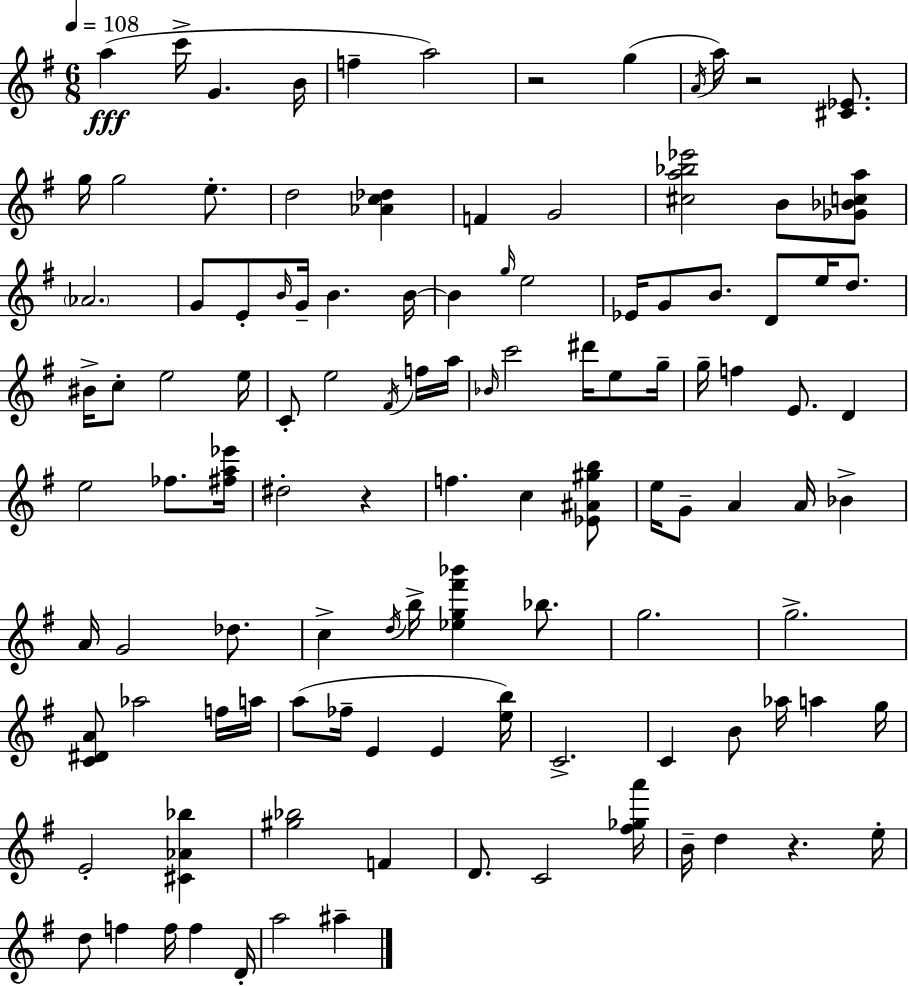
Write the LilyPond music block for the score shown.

{
  \clef treble
  \numericTimeSignature
  \time 6/8
  \key e \minor
  \tempo 4 = 108
  a''4(\fff c'''16-> g'4. b'16 | f''4-- a''2) | r2 g''4( | \acciaccatura { a'16 } a''16) r2 <cis' ees'>8. | \break g''16 g''2 e''8.-. | d''2 <aes' c'' des''>4 | f'4 g'2 | <cis'' a'' bes'' ees'''>2 b'8 <ges' bes' c'' a''>8 | \break \parenthesize aes'2. | g'8 e'8-. \grace { b'16 } g'16-- b'4. b'16~ | b'4 \grace { g''16 } e''2 | ees'16 g'8 b'8. d'8 e''16 d''8. | \break bis'16-> c''8-. e''2 e''16 | c'8-. e''2 \acciaccatura { fis'16 } f''16 a''16 | \grace { bes'16 } c'''2 dis'''16 e''8 g''16-- | g''16-- f''4 e'8. d'4 | \break e''2 fes''8. <fis'' a'' ees'''>16 | dis''2-. r4 | f''4. c''4 <ees' ais' gis'' b''>8 | e''16 g'8-- a'4 a'16 bes'4-> | \break a'16 g'2 des''8. | c''4-> \acciaccatura { d''16 } b''16-> <ees'' g'' fis''' bes'''>4 bes''8. | g''2. | g''2.-> | \break <c' dis' a'>8 aes''2 f''16 a''16 | a''8( fes''16-- e'4 e'4 <e'' b''>16) | c'2.-> | c'4 b'8 aes''16 a''4 g''16 | \break e'2-. <cis' aes' bes''>4 | <gis'' bes''>2 f'4 | d'8. c'2 <fis'' ges'' a'''>16 | b'16-- d''4 r4. e''16-. | \break d''8 f''4 f''16 f''4 d'16-. | a''2 ais''4-- | \bar "|."
}